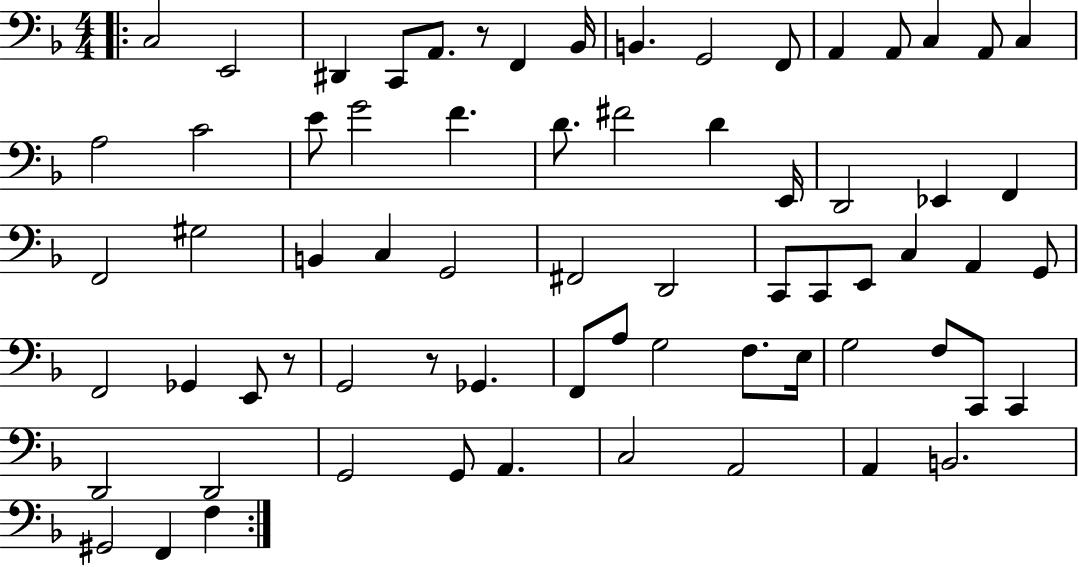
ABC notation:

X:1
T:
M:4/4
L:1/8
K:F clef=bass
|: C,4 E,,4 | ^D,,2 C,, A,,3/2 z F,,2 B,,/2 | =B,,3 G,,4 F,, | A,,2 A,, C,2 A,, C,2 |
A,4 C4 | E G4 F3 | D3/2 ^F4 D2 E,,/2 | D,,4 _E,,2 F,,2 |
F,,4 ^G,4 | =B,,2 C,2 G,,4 | ^F,,4 D,,4 | C,, C,, E,, C,2 A,,2 G,, |
F,,4 _G,,2 E,, z | G,,4 z _G,,3 | F,, A, G,4 F,3/2 E,/2 | G,4 F, C,, C,,2 |
D,,4 D,,4 | G,,4 G,, A,,3 | C,4 A,,4 | A,,2 =B,,6 |
^G,,4 F,,2 F,2 :|